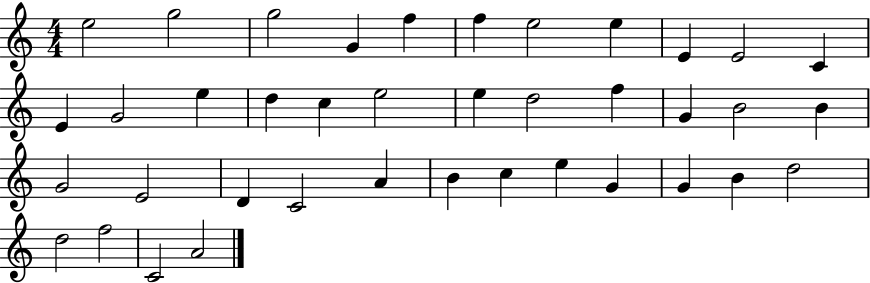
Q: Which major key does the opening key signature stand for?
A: C major